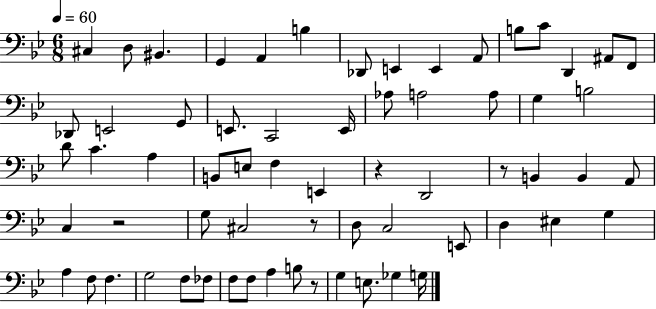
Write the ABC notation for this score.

X:1
T:
M:6/8
L:1/8
Q:1/4=60
K:Bb clef=bass
^C,2 D, ^B,,3 | G,,2 A,,2 =B,2 | _D,, =E,,2 =E,,2 A,, | =B, C D,,2 ^A,, F,, |
_D,, =E,,4 G,, | =E,,3/2 C,,4 =E,,/2 | _A, =A,4 =A, | G,2 =B,4 |
D C3 A,2 | =B,, =E, F,2 =E,,2 | z2 D,,4 | z =B,,2 =B,,2 A,, |
C,2 z4 | G, ^C,4 z | D, C,4 =E,, | D,2 ^E,2 G,2 |
A,2 F, F,3 | G,4 F, _F, | F, F, A,2 =B, z | G,2 =E,3/2 _G,2 =G,/2 |]